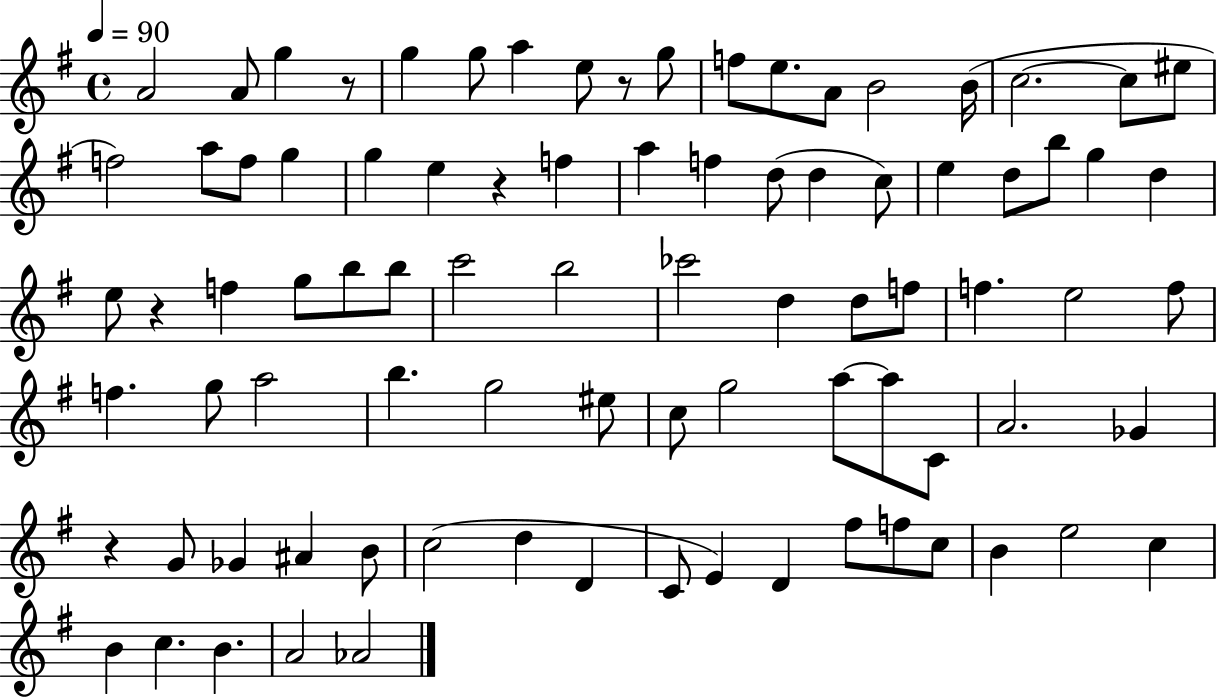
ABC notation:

X:1
T:
M:C
L:1/8
Q:1/4=90
K:G
A4 A g2 z | g2 g a2 e z g | =f e3/2 A B4 (B/2 | c6- c ^e |
=f4) a =f g2 | g2 e2 z2 =f2 | a2 =f2 (d d2 c) | e2 d b g2 d2 |
e z2 =f2 g b b | c'4 b4 | _c'4 d2 d =f | =f3 e4 =f |
=f3 g a4 | b3 g4 ^e | c g4 a- a C | A6 _G2 |
z2 G _G2 ^A2 B | (c4 d2 D2 | C E2) D2 f =f c | B2 e4 c2 |
B2 c3 B3 | A4 _A4 |]